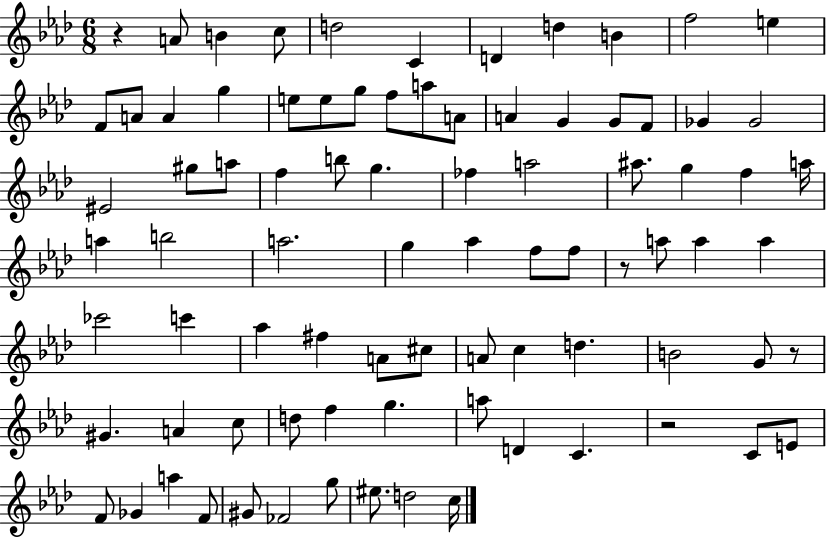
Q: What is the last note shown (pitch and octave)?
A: C5